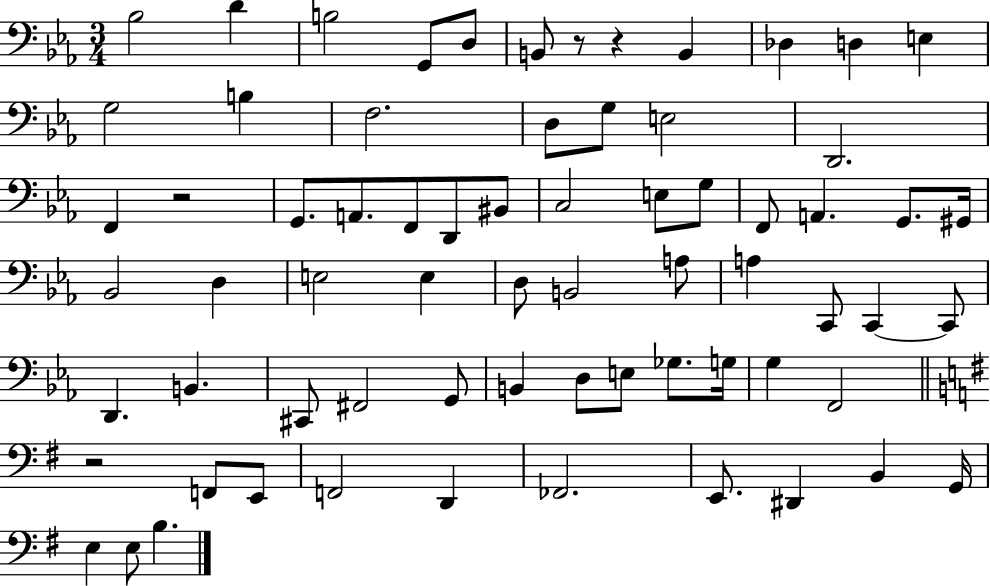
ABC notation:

X:1
T:
M:3/4
L:1/8
K:Eb clef=bass
B,4 D2 | =B,4 G,, D, | =B,, z z2 =B,,2 | _D,2 =D,2 =E,2 |
G,4 =B,2 | F,6 | D, G, =E,4 | D,,6 |
F,,2 z4 | G,,3/2 =A,,3/2 F,, D,, ^B,, | C,4 =E, G, | F,, =A,,3 G,,3/2 ^G,,/2 |
B,,4 D,2 | =E,4 =E,2 | D, =B,,4 =A, | =A,2 C,, C,,2- C,, |
D,,3 =B,,3 | ^C,, ^F,,4 G,, | =B,,2 D, =E, _G,3/2 =G,/2 | G,2 F,,4 ||
K:G clef=bass
z4 =F,, E,, | =F,,4 D,,2 | _F,,6 | E,,3/2 ^D,,2 B,,2 G,,/2 |
E,2 E, B,3 |]